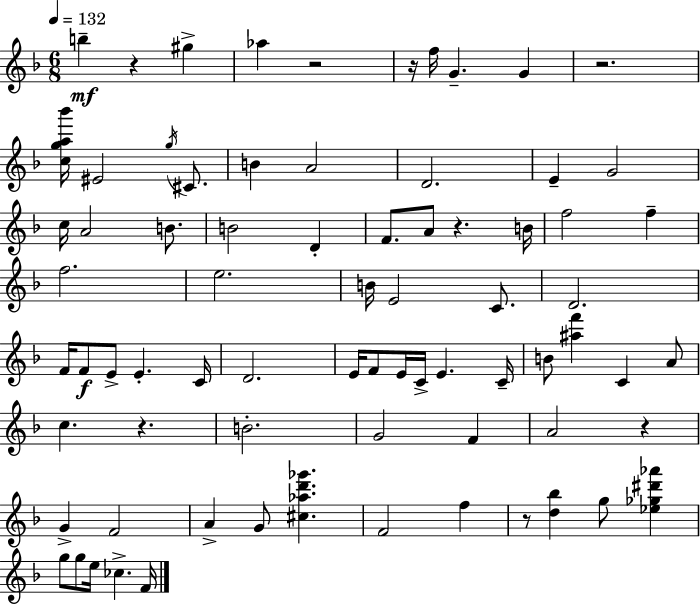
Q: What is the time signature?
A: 6/8